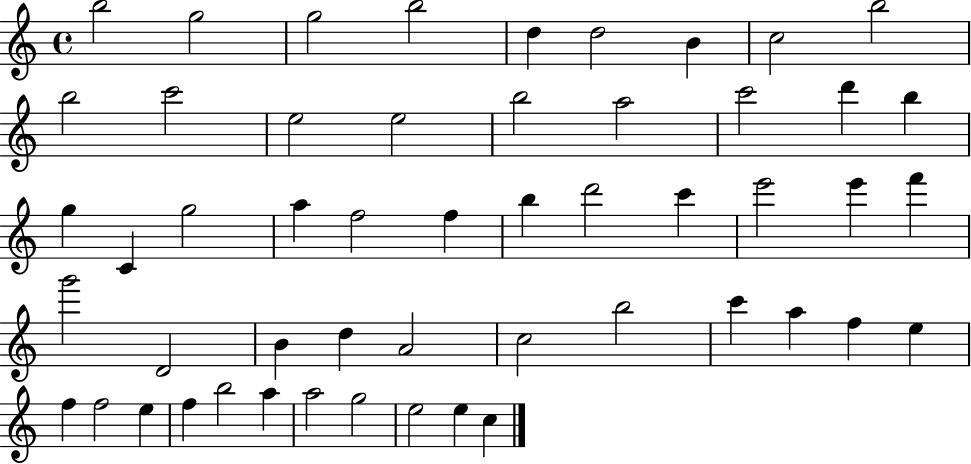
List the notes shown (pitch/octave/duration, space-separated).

B5/h G5/h G5/h B5/h D5/q D5/h B4/q C5/h B5/h B5/h C6/h E5/h E5/h B5/h A5/h C6/h D6/q B5/q G5/q C4/q G5/h A5/q F5/h F5/q B5/q D6/h C6/q E6/h E6/q F6/q G6/h D4/h B4/q D5/q A4/h C5/h B5/h C6/q A5/q F5/q E5/q F5/q F5/h E5/q F5/q B5/h A5/q A5/h G5/h E5/h E5/q C5/q